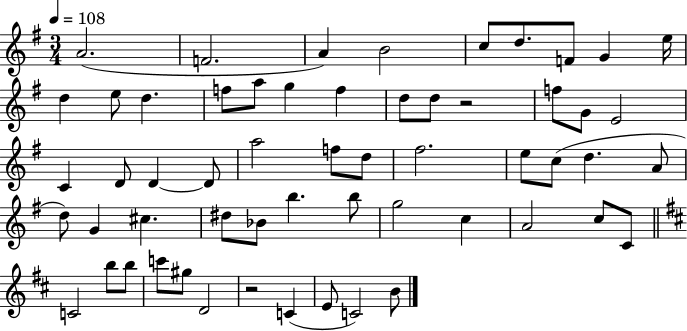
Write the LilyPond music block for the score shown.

{
  \clef treble
  \numericTimeSignature
  \time 3/4
  \key g \major
  \tempo 4 = 108
  a'2.( | f'2. | a'4) b'2 | c''8 d''8. f'8 g'4 e''16 | \break d''4 e''8 d''4. | f''8 a''8 g''4 f''4 | d''8 d''8 r2 | f''8 g'8 e'2 | \break c'4 d'8 d'4~ d'8 | a''2 f''8 d''8 | fis''2. | e''8 c''8( d''4. a'8 | \break d''8) g'4 cis''4. | dis''8 bes'8 b''4. b''8 | g''2 c''4 | a'2 c''8 c'8 | \break \bar "||" \break \key d \major c'2 b''8 b''8 | c'''8 gis''8 d'2 | r2 c'4( | e'8 c'2) b'8 | \break \bar "|."
}